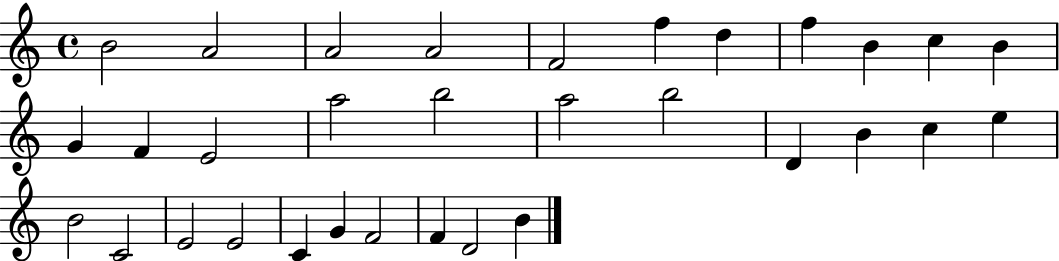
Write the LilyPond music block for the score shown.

{
  \clef treble
  \time 4/4
  \defaultTimeSignature
  \key c \major
  b'2 a'2 | a'2 a'2 | f'2 f''4 d''4 | f''4 b'4 c''4 b'4 | \break g'4 f'4 e'2 | a''2 b''2 | a''2 b''2 | d'4 b'4 c''4 e''4 | \break b'2 c'2 | e'2 e'2 | c'4 g'4 f'2 | f'4 d'2 b'4 | \break \bar "|."
}